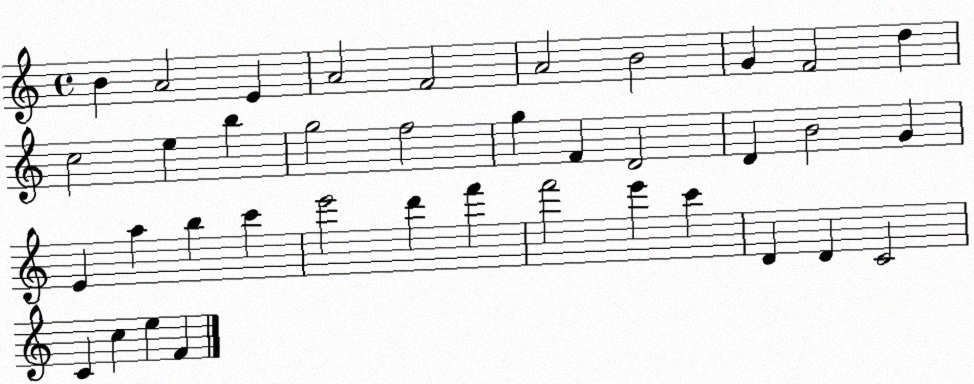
X:1
T:
M:C
L:1/8
K:C
B2 A4 E2 | A4 F4 | A4 B4 | G2 F4 d2 |
c4 e2 b2 | g4 f4 | g2 F2 D4 | D2 B4 G2 |
E2 a2 b2 c'2 | e'4 d'2 f'2 | f'4 e'2 c'2 | D2 D2 C4 |
C2 c2 e2 F2 |]